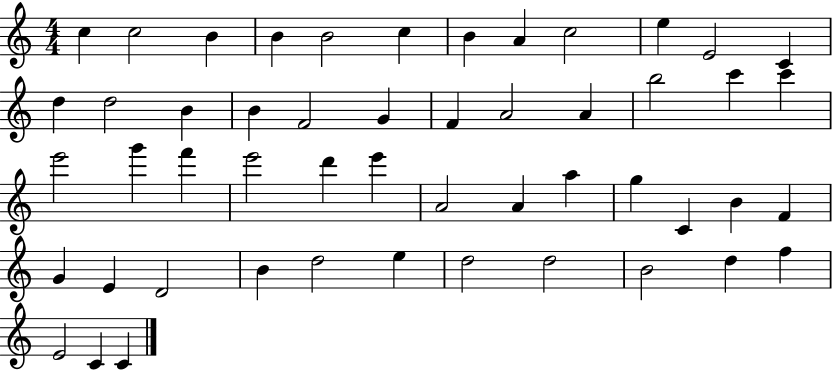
X:1
T:
M:4/4
L:1/8
K:C
c2 c4 B2 | B2 B4 c2 | B2 A2 c4 | e2 E4 C2 |
d2 d4 B2 | B2 F4 G2 | F2 A4 A2 | b4 c'2 c'2 |
e'4 g'2 f'2 | e'4 d'2 e'2 | A4 A2 a2 | g2 C2 B2 F2 |
G2 E2 D4 | B2 d4 e2 | d4 d4 | B4 d2 f2 |
E4 C2 C2 |]